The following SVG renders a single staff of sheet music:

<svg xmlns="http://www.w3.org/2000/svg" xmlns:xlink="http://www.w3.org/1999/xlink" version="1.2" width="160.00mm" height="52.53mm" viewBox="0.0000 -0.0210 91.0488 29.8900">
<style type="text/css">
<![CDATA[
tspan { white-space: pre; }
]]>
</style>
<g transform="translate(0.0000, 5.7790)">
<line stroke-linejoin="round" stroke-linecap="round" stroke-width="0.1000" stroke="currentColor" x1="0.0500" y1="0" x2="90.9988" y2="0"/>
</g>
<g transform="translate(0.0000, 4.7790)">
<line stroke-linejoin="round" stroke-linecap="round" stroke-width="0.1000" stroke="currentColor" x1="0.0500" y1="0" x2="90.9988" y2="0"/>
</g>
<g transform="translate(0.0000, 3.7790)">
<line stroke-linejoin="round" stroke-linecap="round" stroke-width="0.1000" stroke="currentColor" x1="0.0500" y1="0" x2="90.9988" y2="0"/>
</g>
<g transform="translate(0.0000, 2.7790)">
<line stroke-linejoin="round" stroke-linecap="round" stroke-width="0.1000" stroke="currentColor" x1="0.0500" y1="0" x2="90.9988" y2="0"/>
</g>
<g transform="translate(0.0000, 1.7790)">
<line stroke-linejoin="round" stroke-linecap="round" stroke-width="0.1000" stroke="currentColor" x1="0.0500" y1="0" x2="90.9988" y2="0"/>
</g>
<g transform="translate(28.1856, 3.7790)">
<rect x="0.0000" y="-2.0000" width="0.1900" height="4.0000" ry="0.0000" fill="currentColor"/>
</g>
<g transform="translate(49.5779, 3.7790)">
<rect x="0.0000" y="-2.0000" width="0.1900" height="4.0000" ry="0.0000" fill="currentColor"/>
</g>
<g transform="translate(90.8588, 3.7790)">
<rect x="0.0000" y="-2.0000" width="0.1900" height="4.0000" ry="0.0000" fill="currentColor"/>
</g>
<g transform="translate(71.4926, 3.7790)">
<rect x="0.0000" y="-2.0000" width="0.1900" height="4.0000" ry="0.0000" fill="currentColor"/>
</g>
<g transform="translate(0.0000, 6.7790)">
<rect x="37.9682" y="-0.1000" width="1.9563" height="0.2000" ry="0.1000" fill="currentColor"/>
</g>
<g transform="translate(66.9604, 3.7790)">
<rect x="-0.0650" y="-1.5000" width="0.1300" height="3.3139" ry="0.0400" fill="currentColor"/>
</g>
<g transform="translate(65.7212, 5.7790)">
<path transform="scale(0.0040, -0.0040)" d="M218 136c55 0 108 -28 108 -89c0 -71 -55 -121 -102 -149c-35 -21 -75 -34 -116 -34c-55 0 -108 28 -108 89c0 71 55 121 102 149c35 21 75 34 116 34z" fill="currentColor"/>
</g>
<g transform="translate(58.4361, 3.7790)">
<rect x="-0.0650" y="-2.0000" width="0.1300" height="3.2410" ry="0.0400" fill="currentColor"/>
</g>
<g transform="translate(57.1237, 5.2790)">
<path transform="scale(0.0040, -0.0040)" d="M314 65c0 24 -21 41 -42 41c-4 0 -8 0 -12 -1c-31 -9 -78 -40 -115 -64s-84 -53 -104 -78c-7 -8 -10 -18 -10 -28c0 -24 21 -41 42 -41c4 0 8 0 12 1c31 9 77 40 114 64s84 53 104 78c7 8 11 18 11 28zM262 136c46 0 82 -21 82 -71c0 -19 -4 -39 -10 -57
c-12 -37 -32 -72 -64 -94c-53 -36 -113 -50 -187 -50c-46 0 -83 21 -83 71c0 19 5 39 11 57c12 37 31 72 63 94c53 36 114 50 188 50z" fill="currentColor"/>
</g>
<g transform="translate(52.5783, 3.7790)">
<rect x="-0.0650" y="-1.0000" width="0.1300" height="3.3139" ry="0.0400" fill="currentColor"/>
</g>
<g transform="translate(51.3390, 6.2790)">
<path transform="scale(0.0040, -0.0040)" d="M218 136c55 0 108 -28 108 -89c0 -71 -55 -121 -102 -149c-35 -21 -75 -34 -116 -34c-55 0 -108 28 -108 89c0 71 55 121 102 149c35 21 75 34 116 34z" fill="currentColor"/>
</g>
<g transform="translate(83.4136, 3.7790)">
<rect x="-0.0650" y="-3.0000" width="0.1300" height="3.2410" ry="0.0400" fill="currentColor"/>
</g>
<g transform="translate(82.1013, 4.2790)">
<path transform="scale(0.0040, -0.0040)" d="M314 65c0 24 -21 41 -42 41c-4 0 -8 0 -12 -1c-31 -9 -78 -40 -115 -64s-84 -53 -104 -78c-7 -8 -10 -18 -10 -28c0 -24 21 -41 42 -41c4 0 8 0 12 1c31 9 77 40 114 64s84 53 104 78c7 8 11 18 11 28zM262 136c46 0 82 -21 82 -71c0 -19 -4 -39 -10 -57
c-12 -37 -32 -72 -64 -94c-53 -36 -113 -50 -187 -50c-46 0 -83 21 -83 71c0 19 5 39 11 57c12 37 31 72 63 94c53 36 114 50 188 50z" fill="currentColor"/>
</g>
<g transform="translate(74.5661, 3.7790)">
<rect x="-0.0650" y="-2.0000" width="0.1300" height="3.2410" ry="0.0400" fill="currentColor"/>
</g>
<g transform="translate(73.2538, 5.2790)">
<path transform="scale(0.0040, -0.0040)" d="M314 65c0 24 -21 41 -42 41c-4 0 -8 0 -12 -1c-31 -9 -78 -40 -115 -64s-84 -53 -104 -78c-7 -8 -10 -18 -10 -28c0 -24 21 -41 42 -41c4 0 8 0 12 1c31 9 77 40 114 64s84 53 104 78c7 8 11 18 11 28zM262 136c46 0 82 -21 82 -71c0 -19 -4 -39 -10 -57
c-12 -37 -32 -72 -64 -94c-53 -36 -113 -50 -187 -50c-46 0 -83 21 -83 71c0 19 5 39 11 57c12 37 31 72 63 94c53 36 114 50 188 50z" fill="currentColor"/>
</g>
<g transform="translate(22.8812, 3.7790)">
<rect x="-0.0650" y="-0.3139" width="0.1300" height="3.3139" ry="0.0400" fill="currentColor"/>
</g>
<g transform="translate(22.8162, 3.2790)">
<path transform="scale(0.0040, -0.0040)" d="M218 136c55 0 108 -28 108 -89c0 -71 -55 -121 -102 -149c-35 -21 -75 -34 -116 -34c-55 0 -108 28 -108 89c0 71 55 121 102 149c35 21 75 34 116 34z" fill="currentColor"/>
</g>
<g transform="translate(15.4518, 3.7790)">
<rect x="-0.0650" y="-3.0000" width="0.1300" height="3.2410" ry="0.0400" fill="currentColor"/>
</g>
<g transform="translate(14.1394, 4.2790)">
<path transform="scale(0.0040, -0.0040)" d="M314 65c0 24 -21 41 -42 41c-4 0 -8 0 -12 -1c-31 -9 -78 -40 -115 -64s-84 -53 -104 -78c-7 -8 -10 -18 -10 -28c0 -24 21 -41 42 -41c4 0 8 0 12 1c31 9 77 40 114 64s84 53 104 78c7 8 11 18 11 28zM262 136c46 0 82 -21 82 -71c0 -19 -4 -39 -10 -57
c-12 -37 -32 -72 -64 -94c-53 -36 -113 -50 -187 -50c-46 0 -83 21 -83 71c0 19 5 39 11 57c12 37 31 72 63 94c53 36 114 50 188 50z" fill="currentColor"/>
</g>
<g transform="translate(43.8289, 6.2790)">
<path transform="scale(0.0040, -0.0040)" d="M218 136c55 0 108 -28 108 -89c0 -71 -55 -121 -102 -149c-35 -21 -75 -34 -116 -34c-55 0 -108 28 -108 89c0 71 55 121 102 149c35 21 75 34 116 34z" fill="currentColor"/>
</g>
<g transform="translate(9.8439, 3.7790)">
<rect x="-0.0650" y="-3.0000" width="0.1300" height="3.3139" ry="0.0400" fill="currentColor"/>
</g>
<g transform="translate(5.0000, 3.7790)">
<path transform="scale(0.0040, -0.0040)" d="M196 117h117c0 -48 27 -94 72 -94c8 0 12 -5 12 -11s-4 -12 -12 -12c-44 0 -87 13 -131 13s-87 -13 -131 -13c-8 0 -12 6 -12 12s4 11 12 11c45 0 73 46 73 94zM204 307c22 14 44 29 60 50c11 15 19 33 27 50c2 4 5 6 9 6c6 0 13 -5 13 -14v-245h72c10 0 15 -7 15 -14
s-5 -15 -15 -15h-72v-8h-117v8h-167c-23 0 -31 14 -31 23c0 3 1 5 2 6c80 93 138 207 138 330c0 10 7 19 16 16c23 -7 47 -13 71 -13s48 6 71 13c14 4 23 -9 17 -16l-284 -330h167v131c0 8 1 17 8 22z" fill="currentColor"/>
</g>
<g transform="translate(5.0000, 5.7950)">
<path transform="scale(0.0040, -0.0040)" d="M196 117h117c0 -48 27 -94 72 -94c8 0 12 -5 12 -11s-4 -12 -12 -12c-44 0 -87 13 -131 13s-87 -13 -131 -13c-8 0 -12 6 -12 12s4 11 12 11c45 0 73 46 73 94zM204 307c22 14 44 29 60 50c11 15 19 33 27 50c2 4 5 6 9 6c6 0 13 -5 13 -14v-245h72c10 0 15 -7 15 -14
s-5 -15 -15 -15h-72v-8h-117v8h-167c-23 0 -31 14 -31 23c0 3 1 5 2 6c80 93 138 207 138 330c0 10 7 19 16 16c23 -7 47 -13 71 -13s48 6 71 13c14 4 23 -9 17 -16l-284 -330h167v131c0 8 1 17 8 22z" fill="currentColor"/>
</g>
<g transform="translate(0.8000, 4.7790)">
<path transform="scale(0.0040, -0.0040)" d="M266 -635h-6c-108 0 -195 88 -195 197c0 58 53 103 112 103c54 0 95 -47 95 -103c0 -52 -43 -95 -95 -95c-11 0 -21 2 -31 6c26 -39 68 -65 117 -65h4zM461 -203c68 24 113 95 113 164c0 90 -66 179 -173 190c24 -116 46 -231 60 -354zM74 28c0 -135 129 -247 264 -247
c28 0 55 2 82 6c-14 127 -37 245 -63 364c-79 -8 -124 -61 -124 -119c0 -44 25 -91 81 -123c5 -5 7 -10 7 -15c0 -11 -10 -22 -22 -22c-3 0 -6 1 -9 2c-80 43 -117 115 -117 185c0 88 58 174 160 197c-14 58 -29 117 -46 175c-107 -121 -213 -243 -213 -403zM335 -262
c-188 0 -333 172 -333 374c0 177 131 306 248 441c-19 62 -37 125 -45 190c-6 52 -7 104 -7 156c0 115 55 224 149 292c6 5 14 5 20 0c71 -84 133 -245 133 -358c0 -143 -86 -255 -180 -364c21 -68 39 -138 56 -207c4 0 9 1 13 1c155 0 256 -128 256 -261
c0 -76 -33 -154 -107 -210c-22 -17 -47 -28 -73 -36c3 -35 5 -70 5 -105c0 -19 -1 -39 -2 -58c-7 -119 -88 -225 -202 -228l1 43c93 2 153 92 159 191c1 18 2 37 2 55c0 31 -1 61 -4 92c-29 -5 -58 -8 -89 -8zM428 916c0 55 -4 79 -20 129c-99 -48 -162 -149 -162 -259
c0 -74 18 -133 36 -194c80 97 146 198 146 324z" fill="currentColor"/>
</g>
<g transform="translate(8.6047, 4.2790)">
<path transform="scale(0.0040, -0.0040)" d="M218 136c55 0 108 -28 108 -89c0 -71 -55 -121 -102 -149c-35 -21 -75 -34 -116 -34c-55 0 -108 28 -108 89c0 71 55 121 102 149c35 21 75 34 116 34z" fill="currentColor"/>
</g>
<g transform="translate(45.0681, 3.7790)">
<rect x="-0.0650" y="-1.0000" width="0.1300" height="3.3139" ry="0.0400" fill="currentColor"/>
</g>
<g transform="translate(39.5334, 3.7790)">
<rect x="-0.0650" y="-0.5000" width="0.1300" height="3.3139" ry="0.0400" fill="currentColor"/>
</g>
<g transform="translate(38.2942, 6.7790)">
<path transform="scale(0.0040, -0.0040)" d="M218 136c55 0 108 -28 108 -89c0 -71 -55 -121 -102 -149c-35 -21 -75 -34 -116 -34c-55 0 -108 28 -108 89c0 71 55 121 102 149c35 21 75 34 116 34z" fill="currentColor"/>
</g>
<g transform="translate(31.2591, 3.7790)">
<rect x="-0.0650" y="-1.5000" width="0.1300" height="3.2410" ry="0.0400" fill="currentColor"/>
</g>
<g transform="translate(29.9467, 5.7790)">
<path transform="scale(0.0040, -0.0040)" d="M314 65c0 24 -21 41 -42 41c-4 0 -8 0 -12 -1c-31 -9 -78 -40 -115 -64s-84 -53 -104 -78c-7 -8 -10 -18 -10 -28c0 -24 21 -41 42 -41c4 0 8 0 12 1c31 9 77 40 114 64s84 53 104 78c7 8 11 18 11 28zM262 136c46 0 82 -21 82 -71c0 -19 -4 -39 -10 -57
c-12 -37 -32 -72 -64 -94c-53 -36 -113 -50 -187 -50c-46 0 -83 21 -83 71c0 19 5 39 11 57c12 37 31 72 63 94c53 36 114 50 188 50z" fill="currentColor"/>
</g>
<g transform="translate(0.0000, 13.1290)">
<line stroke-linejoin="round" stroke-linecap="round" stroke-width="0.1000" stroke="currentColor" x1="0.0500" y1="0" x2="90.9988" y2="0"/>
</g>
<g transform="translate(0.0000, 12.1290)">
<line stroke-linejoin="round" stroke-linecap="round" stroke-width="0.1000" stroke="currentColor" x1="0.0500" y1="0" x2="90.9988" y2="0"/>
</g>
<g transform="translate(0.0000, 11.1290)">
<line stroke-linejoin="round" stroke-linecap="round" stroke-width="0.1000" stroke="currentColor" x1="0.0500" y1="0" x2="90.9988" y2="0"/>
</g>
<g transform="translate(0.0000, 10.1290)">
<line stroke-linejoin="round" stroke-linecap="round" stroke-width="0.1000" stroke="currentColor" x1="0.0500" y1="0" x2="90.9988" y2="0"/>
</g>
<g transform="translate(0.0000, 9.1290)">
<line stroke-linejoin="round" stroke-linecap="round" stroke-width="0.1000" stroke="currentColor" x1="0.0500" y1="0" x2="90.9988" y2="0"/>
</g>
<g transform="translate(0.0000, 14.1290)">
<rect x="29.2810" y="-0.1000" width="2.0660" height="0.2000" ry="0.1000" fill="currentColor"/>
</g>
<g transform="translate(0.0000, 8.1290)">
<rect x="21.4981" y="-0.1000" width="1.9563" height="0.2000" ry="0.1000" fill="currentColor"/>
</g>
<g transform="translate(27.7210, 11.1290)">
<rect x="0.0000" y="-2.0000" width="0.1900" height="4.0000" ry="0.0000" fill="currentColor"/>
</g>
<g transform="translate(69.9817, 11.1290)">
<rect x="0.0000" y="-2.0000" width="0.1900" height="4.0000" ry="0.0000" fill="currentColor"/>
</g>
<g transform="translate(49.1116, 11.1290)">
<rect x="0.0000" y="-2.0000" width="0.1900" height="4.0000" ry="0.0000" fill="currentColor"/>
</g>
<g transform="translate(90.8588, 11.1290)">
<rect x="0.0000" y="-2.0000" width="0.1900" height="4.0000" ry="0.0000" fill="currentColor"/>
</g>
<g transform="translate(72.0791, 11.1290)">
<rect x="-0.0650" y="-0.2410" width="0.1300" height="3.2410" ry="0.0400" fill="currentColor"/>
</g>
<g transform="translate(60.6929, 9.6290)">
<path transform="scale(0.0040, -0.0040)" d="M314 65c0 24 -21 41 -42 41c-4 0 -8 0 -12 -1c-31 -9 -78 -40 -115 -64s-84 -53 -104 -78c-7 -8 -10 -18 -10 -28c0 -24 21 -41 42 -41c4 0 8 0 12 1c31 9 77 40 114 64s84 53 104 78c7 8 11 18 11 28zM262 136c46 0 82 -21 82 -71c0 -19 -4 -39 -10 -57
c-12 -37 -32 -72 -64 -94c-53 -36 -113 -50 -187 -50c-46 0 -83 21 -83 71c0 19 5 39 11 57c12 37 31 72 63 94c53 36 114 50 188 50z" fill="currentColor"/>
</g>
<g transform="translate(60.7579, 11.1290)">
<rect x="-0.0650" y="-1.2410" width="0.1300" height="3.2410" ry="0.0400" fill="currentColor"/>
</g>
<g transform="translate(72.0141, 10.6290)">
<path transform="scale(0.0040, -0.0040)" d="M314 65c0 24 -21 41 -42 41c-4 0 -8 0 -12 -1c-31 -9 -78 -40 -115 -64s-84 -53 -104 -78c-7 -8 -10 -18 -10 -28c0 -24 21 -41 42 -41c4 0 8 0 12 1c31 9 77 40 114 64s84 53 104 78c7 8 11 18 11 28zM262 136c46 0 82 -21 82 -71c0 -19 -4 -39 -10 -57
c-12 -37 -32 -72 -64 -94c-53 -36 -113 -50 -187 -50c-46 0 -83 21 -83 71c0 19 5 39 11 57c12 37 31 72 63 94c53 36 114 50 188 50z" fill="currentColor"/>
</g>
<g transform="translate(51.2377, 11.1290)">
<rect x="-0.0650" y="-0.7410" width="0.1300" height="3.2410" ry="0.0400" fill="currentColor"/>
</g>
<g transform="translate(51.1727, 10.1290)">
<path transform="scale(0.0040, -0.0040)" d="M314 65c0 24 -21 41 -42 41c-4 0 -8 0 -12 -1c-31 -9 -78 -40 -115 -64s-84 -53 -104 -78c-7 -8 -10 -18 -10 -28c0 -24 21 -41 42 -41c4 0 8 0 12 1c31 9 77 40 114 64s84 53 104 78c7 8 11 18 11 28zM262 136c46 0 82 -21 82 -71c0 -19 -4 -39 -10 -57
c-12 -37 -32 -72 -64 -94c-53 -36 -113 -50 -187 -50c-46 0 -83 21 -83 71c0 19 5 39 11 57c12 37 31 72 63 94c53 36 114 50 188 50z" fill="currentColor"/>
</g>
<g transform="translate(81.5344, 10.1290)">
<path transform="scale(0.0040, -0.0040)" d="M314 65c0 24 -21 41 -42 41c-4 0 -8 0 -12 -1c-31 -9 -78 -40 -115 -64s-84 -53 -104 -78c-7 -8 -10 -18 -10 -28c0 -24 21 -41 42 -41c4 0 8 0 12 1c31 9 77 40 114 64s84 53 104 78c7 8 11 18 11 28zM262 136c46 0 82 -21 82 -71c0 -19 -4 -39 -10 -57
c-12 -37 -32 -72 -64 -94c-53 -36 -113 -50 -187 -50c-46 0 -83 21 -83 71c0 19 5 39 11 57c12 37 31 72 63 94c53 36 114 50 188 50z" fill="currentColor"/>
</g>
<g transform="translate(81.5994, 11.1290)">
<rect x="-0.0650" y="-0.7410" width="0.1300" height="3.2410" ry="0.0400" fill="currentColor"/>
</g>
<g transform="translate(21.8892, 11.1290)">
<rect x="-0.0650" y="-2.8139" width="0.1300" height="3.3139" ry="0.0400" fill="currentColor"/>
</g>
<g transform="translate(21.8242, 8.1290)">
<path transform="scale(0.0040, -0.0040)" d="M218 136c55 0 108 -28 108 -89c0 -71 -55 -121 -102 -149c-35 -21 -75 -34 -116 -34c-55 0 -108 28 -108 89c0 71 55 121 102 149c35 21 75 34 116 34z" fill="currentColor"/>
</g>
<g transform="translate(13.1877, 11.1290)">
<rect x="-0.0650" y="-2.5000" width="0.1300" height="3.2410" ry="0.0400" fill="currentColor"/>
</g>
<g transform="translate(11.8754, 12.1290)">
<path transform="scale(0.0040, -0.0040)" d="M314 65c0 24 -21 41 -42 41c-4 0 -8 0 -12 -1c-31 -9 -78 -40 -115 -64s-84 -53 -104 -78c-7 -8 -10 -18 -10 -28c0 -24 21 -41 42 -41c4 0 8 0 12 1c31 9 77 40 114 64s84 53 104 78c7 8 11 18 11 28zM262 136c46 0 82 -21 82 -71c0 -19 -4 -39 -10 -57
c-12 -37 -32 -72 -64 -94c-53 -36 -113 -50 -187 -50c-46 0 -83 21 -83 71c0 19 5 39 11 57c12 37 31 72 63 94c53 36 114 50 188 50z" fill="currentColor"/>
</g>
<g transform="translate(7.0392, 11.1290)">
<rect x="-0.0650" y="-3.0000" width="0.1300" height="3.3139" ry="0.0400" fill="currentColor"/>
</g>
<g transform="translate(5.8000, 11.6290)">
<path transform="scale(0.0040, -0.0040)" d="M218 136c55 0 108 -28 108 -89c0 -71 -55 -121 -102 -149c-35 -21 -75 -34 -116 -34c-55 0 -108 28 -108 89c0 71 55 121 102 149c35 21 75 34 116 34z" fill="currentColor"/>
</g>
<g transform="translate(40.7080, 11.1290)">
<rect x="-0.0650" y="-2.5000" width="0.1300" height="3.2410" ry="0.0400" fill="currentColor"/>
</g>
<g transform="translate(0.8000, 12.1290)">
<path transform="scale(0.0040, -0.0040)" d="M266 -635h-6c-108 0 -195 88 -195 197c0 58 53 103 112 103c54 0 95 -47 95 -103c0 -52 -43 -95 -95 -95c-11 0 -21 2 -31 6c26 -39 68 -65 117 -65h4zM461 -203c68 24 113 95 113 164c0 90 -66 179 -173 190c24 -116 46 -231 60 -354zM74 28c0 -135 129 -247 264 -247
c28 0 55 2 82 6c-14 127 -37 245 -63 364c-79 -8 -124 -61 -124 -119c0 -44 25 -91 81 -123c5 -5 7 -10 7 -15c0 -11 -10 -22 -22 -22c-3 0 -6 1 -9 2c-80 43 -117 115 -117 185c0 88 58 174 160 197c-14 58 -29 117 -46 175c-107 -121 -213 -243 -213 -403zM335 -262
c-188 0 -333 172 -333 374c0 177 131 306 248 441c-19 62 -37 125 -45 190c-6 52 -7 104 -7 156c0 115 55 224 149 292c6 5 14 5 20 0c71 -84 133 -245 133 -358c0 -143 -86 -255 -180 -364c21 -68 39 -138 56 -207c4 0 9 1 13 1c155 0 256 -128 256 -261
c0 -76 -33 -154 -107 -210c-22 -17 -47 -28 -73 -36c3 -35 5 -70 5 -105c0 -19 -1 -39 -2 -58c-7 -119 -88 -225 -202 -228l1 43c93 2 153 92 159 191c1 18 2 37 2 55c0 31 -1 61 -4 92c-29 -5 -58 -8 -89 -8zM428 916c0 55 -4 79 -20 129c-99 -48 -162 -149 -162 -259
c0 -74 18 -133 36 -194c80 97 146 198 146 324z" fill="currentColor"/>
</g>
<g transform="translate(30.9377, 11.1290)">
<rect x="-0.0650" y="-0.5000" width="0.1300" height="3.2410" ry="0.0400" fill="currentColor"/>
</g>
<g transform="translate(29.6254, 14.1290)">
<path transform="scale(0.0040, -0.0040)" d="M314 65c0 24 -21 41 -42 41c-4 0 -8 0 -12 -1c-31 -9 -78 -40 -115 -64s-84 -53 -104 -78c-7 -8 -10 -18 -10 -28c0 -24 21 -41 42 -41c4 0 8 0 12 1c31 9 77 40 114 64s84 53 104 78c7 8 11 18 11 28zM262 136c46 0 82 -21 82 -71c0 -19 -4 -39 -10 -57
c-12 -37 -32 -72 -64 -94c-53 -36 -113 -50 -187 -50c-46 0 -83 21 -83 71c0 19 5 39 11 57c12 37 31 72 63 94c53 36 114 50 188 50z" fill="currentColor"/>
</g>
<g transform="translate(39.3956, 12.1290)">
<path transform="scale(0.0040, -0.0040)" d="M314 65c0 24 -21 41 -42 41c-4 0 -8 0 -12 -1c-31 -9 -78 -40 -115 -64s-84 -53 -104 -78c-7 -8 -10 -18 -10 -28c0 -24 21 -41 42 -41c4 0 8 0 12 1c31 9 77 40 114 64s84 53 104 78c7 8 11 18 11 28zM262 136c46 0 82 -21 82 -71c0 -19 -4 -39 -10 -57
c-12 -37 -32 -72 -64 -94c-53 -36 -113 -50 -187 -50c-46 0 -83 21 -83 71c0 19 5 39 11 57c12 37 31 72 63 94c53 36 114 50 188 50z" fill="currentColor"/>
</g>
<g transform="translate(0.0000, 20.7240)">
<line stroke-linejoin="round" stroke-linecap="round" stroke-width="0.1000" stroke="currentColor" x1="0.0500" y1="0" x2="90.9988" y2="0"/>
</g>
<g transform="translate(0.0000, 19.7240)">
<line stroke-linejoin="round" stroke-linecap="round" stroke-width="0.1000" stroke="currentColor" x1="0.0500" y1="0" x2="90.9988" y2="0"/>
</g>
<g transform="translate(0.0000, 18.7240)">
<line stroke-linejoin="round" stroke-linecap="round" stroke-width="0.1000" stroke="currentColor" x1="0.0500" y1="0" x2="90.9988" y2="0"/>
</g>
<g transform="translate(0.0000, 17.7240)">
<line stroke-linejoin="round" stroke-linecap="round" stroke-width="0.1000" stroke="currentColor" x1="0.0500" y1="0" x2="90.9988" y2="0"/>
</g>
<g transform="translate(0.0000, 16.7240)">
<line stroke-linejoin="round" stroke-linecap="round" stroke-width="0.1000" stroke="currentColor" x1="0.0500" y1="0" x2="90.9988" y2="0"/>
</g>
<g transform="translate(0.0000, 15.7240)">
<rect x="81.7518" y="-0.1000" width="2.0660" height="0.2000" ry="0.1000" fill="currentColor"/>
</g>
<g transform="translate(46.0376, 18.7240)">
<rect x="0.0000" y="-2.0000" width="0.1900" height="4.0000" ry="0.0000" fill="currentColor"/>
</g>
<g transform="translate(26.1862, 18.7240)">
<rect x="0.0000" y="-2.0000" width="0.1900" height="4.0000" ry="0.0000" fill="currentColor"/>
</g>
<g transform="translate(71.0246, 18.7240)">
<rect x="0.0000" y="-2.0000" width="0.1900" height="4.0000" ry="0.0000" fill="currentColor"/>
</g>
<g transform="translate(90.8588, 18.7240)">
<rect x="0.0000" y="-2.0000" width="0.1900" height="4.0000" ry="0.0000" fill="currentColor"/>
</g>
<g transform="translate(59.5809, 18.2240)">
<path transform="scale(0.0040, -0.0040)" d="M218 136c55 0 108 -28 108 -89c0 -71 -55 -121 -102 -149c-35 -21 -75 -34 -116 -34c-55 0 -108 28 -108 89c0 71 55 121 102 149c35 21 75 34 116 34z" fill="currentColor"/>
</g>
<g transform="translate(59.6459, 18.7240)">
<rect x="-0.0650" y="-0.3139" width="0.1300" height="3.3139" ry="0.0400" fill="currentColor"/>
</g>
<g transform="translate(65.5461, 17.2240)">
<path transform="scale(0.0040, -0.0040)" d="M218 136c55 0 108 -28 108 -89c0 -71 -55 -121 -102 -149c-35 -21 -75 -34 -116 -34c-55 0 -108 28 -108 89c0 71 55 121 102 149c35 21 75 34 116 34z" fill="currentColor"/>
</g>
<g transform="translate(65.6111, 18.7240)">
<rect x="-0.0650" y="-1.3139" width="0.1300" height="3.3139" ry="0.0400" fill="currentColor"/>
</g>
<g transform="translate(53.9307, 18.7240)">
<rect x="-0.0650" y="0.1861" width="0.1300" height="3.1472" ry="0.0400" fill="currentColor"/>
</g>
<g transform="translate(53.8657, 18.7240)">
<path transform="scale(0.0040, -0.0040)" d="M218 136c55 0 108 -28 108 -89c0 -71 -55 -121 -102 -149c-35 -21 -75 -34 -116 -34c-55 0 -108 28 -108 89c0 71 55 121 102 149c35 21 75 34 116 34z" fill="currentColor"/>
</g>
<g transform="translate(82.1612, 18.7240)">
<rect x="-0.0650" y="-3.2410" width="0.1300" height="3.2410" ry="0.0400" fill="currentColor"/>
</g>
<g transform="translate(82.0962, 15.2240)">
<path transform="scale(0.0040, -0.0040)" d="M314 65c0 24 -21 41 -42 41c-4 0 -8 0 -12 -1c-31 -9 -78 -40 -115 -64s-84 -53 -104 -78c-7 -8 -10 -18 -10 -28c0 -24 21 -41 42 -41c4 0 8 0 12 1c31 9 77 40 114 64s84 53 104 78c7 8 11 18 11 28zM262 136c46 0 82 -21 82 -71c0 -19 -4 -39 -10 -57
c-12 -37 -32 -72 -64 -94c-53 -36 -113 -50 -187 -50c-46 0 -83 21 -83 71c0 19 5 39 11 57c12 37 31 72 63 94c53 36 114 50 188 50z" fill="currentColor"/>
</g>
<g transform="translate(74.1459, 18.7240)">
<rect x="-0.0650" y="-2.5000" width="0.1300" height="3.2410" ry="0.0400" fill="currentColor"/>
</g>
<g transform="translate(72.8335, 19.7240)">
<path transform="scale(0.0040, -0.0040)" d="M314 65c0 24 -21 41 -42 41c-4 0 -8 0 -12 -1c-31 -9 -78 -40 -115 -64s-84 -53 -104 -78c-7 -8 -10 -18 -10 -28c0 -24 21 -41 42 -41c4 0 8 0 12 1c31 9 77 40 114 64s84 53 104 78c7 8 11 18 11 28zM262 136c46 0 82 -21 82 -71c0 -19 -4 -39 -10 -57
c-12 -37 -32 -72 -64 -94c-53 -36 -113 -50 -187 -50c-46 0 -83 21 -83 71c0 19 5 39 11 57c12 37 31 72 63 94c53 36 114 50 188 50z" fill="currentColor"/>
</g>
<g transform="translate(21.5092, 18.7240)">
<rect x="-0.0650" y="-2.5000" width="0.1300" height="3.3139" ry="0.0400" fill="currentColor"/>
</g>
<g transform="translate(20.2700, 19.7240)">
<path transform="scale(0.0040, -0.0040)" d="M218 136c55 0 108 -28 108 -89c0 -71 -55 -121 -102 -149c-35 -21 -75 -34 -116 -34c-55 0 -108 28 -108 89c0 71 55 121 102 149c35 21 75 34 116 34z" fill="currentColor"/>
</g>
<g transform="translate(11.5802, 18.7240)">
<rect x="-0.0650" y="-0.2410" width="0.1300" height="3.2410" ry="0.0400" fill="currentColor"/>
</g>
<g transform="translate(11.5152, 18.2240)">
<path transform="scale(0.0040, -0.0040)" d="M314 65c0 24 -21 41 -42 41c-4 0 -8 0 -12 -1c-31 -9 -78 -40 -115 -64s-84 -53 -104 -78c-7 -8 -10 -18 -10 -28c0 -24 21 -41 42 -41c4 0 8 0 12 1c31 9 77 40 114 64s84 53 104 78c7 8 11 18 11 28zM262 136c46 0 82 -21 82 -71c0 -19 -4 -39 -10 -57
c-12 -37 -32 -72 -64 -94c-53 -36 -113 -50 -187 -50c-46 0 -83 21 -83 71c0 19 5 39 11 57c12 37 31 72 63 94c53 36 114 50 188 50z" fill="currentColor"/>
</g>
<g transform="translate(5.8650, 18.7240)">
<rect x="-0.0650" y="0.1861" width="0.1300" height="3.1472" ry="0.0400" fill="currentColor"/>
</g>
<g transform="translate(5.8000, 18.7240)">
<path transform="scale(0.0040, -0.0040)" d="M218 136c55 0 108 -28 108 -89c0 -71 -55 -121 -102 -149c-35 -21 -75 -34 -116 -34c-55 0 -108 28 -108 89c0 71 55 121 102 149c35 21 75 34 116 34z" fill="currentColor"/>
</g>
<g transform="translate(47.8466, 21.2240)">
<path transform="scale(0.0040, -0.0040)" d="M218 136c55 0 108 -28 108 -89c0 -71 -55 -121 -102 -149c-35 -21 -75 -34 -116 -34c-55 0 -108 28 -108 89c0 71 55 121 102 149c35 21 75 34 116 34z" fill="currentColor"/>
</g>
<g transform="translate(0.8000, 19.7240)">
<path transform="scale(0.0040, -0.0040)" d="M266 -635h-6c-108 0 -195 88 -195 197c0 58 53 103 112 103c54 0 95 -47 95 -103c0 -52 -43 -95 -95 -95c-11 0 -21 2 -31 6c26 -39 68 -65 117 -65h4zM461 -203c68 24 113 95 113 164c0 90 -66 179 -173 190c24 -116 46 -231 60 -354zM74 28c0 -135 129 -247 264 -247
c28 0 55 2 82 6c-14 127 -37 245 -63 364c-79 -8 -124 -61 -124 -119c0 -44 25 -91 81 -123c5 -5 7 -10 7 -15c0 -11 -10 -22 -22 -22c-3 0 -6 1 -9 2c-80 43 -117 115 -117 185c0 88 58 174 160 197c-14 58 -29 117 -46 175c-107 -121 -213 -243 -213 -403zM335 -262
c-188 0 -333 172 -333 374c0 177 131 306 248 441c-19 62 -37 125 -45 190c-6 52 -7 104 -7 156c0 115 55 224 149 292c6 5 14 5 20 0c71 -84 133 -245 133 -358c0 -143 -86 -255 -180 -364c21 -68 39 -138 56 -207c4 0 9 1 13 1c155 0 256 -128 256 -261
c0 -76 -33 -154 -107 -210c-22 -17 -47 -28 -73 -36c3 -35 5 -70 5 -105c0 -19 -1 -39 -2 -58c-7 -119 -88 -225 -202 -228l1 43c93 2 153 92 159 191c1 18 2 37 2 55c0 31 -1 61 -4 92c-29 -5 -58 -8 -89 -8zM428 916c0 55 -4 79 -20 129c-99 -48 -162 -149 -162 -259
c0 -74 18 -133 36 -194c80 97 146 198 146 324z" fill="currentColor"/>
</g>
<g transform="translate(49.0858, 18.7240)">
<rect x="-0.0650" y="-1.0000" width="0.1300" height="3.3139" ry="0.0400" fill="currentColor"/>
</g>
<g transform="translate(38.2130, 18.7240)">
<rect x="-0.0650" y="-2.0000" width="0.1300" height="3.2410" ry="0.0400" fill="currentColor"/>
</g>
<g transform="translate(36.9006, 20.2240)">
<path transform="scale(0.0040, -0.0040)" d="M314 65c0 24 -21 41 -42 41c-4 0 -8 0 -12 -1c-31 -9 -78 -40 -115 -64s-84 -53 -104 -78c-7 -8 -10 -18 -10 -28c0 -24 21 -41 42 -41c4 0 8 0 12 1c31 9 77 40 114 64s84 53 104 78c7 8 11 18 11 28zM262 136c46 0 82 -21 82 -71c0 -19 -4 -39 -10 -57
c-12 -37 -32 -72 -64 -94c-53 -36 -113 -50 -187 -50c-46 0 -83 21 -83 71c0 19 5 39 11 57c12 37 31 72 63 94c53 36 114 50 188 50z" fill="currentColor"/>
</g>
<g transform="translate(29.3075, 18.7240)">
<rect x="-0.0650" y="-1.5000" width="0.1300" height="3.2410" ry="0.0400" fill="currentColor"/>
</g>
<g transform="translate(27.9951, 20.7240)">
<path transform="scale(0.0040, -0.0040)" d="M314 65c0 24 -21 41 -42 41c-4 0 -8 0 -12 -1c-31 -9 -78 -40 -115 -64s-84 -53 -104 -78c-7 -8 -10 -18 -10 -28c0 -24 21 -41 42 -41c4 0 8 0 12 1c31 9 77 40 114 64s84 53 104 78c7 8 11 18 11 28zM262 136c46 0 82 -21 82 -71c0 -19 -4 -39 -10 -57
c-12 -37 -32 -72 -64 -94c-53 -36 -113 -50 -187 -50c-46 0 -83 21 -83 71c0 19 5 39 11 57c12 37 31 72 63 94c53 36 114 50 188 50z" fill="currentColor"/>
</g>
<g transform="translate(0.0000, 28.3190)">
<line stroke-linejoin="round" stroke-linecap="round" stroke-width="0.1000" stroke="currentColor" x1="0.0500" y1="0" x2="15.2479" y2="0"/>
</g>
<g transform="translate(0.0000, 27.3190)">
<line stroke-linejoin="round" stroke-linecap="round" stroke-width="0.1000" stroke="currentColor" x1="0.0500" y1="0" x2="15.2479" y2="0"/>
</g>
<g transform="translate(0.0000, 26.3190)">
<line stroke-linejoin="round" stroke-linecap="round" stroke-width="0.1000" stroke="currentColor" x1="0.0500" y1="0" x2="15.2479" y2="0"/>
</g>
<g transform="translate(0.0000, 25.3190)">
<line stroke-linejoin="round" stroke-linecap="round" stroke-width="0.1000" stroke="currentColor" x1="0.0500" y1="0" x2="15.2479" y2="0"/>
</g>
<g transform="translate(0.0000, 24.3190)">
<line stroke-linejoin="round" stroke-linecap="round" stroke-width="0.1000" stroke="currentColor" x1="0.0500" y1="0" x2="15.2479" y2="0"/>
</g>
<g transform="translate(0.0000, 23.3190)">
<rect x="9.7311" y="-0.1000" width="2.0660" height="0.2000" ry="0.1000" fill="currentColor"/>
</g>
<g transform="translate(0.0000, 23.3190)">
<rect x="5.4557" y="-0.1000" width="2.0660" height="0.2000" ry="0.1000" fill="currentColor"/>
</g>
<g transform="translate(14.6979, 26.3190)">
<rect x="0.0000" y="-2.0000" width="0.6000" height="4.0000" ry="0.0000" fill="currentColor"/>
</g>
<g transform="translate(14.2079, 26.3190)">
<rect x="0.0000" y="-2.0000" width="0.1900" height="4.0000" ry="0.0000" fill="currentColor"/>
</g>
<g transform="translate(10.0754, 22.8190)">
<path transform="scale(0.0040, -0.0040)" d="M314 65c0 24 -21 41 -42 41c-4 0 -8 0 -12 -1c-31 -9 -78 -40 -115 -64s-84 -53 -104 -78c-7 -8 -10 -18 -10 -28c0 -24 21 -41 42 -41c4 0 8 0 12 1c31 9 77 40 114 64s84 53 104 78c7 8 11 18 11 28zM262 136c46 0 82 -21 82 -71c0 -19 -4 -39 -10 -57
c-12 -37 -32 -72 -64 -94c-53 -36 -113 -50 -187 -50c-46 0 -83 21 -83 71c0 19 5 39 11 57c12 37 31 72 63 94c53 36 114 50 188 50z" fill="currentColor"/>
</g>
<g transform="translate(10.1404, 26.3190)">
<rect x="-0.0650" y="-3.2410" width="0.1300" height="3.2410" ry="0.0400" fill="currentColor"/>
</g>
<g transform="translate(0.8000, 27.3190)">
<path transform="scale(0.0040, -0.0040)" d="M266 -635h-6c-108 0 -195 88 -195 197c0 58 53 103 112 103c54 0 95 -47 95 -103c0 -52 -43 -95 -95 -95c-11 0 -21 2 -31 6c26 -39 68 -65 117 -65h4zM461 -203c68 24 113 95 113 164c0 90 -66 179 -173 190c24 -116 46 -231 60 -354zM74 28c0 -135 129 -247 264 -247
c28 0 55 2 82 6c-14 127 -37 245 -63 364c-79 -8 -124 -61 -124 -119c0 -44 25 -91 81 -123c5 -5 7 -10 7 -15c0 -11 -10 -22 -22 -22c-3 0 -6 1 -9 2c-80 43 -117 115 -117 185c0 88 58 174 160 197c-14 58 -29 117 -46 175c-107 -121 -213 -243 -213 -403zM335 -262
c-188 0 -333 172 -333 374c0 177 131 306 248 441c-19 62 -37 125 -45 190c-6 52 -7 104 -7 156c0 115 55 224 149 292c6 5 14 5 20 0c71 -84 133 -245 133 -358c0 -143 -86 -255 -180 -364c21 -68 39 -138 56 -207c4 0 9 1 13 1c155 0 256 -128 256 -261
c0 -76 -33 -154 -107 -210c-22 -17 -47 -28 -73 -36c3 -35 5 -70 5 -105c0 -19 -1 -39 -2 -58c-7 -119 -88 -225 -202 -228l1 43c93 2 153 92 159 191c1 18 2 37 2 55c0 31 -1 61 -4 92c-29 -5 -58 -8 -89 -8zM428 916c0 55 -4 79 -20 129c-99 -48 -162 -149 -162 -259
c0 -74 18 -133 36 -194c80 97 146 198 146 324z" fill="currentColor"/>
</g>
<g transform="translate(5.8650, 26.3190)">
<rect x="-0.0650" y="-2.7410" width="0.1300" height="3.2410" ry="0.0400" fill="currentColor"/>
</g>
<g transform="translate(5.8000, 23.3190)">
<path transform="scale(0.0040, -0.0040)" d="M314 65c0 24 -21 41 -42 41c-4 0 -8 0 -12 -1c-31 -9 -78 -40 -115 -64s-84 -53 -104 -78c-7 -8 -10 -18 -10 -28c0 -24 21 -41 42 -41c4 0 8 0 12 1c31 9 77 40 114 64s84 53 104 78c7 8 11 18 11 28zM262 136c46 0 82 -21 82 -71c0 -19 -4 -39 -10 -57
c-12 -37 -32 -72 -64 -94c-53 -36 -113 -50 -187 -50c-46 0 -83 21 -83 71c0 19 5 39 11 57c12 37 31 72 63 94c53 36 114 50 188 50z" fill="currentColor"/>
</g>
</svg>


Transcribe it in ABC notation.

X:1
T:
M:4/4
L:1/8
K:C
A2 A4 c2 | E4 C2 D2 | D2 F4 E2 | F4 A4 |
A2 G4 a2 | C4 G4 | d4 e4 | c4 d4 |
B2 c4 G2 | E4 F4 | D2 B2 c2 e2 | G4 b4 |
a4 b4 |]